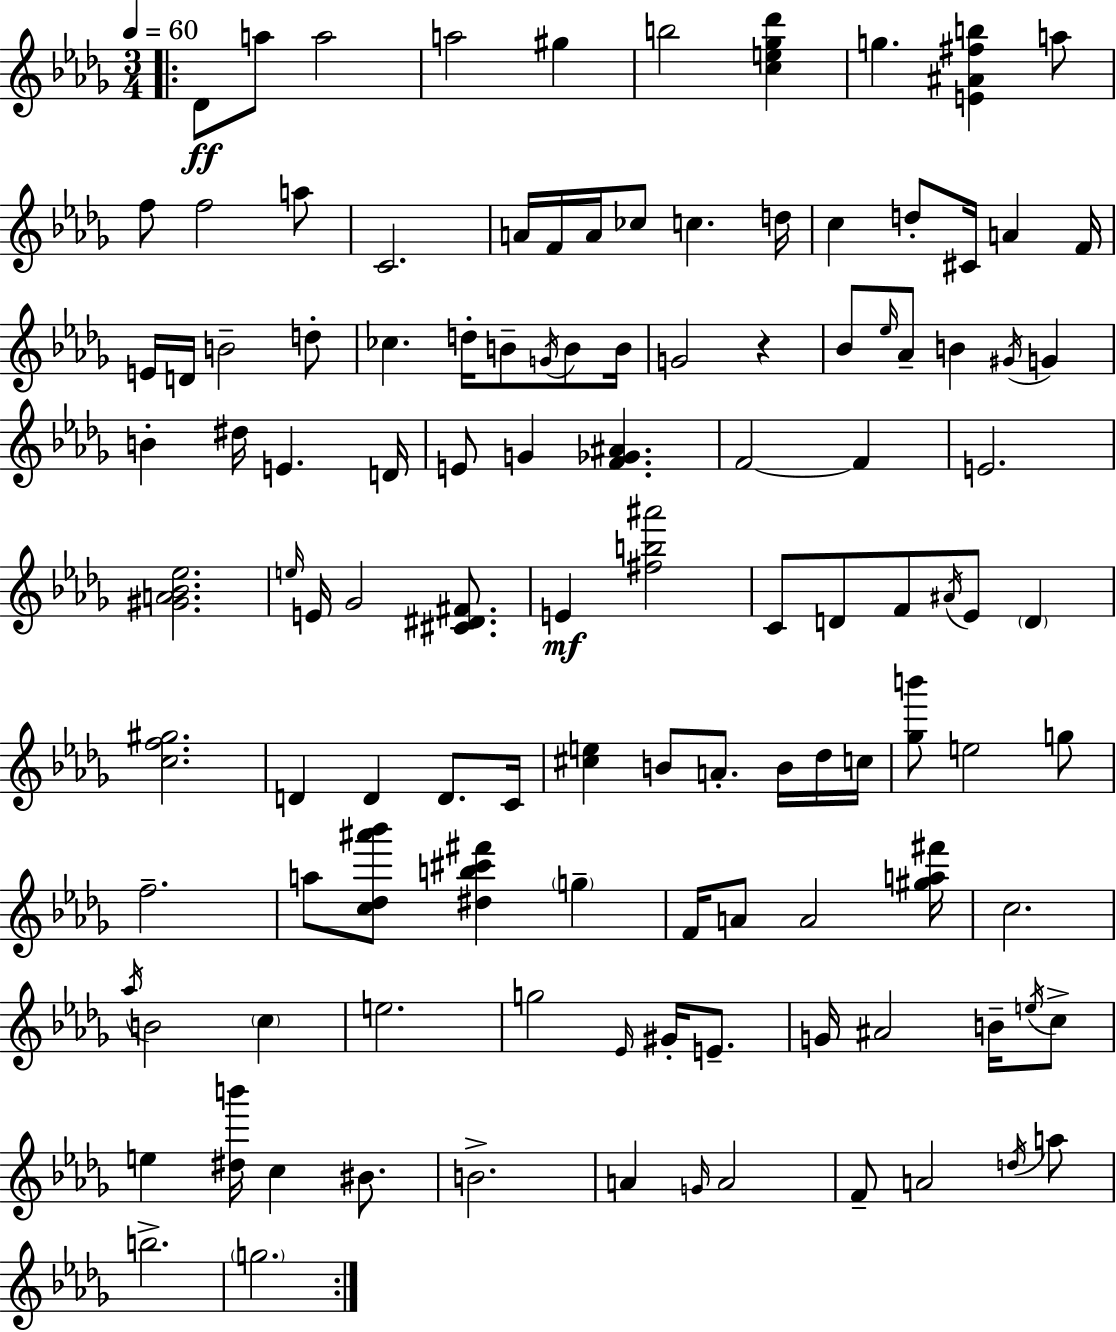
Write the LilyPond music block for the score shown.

{
  \clef treble
  \numericTimeSignature
  \time 3/4
  \key bes \minor
  \tempo 4 = 60
  \repeat volta 2 { \bar ".|:" des'8\ff a''8 a''2 | a''2 gis''4 | b''2 <c'' e'' ges'' des'''>4 | g''4. <e' ais' fis'' b''>4 a''8 | \break f''8 f''2 a''8 | c'2. | a'16 f'16 a'16 ces''8 c''4. d''16 | c''4 d''8-. cis'16 a'4 f'16 | \break e'16 d'16 b'2-- d''8-. | ces''4. d''16-. b'8-- \acciaccatura { g'16 } b'8 b'16 | g'2 r4 | bes'8 \grace { ees''16 } aes'8-- b'4 \acciaccatura { gis'16 } g'4 | \break b'4-. dis''16 e'4. d'16 | e'8 g'4 <f' ges' ais'>4. | f'2~ f'4 | e'2. | \break <gis' a' bes' ees''>2. | \grace { e''16 } e'16 ges'2 <cis' dis' fis'>8. | e'4\mf <fis'' b'' ais'''>2 | c'8 d'8 f'8 \acciaccatura { ais'16 } ees'8 \parenthesize d'4 | \break <c'' f'' gis''>2. | d'4 d'4 d'8. c'16 | <cis'' e''>4 b'8 a'8.-. b'16 des''16 c''16 | <ges'' b'''>8 e''2 g''8 | \break f''2.-- | a''8 <c'' des'' ais''' bes'''>8 <dis'' b'' cis''' fis'''>4 \parenthesize g''4-- | f'16 a'8 a'2 <gis'' a'' fis'''>16 | c''2. | \break \acciaccatura { aes''16 } b'2 \parenthesize c''4 | e''2. | g''2 \grace { ees'16 } gis'16-. e'8.-- | g'16 ais'2 b'16-- \acciaccatura { e''16 } c''8-> | \break e''4 <dis'' b'''>16 c''4 bis'8. | b'2.-> | a'4 \grace { g'16 } a'2 | f'8-- a'2 \acciaccatura { d''16 } a''8 | \break b''2.-> | \parenthesize g''2. | }
}